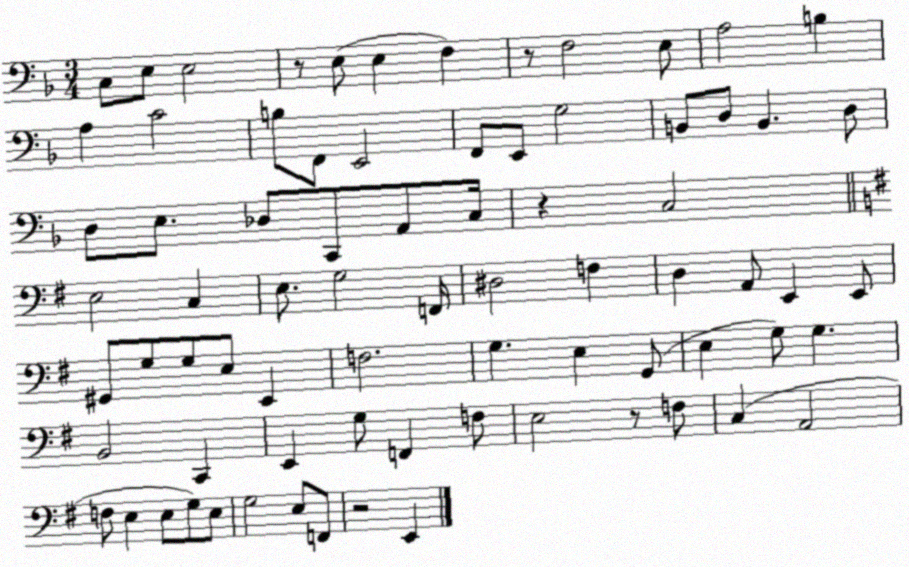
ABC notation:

X:1
T:
M:3/4
L:1/8
K:F clef=bass
C, E, E,4 | z (E, E,2 F,2) | z F,4 E, | A,4 =B,2 |
A,2 C4 | =B, F,, E,,4 | F,, E,, G,4 | =B,, D, =B,,3 D, |
D, E,3/2 _D, C,, A,, C,/2 | z2 C,4 ||
K:G clef=bass
E,4 C,2 | E,3/2 G,4 =F,,/2 | ^D,4 =F,2 | D,2 A,, E,,2 E,, |
^G,, =G, =G, E, E,,2 | =F,6 | G,3 E,2 (G,, | E,2 G,) G,3 |
B,,4 C,,2 | E,,2 G, =F,,2 =F, | E,4 z =F, | (C,2 A,,4 |
=F, E,2 E, G,) E, | G,4 E, =F,, | z4 E,,2 |]